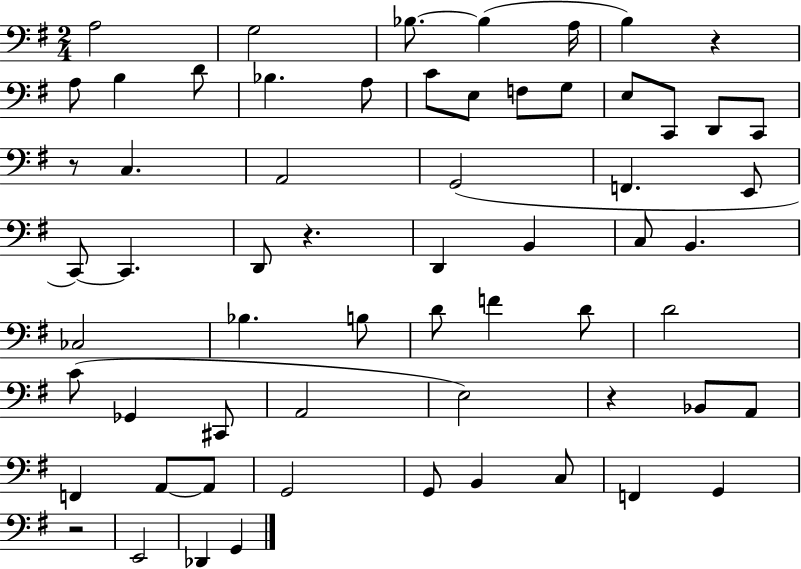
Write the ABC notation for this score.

X:1
T:
M:2/4
L:1/8
K:G clef=bass
A,4 | G,4 | _B,3/2- (_B,2 A,/2 | B,2) z2 |
A, B,2 D | _B,3 A, | C E, =F, G, | E, C,, D,, C,, |
z C,3 | A,,4 | (G,,4 | =F,,3 E,, |
C,,-) C,,3 | D,, z3 | D,,2 B,,2 | C, B,,3 |
_C,4 | _B,3 =B, | D =F2 D | D4 |
(C _G,,2 ^C,, | A,,4 | E,4) | z2 _B,, A,, |
=F,,2 A,,- A,, | G,,4 | G,, B,,2 C, | =F,,2 G,,2 |
z4 | E,,4 | _D,,2 G,,2 |]